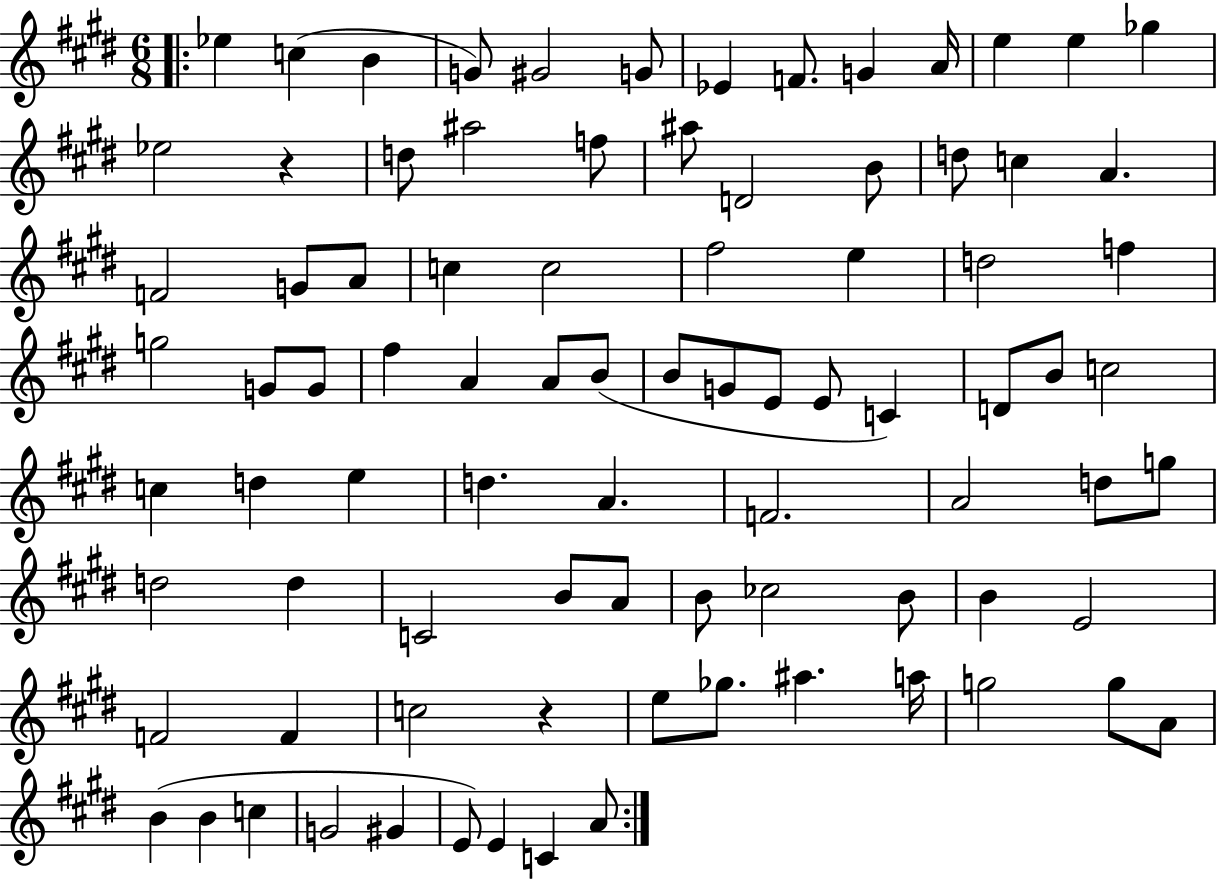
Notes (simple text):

Eb5/q C5/q B4/q G4/e G#4/h G4/e Eb4/q F4/e. G4/q A4/s E5/q E5/q Gb5/q Eb5/h R/q D5/e A#5/h F5/e A#5/e D4/h B4/e D5/e C5/q A4/q. F4/h G4/e A4/e C5/q C5/h F#5/h E5/q D5/h F5/q G5/h G4/e G4/e F#5/q A4/q A4/e B4/e B4/e G4/e E4/e E4/e C4/q D4/e B4/e C5/h C5/q D5/q E5/q D5/q. A4/q. F4/h. A4/h D5/e G5/e D5/h D5/q C4/h B4/e A4/e B4/e Cb5/h B4/e B4/q E4/h F4/h F4/q C5/h R/q E5/e Gb5/e. A#5/q. A5/s G5/h G5/e A4/e B4/q B4/q C5/q G4/h G#4/q E4/e E4/q C4/q A4/e